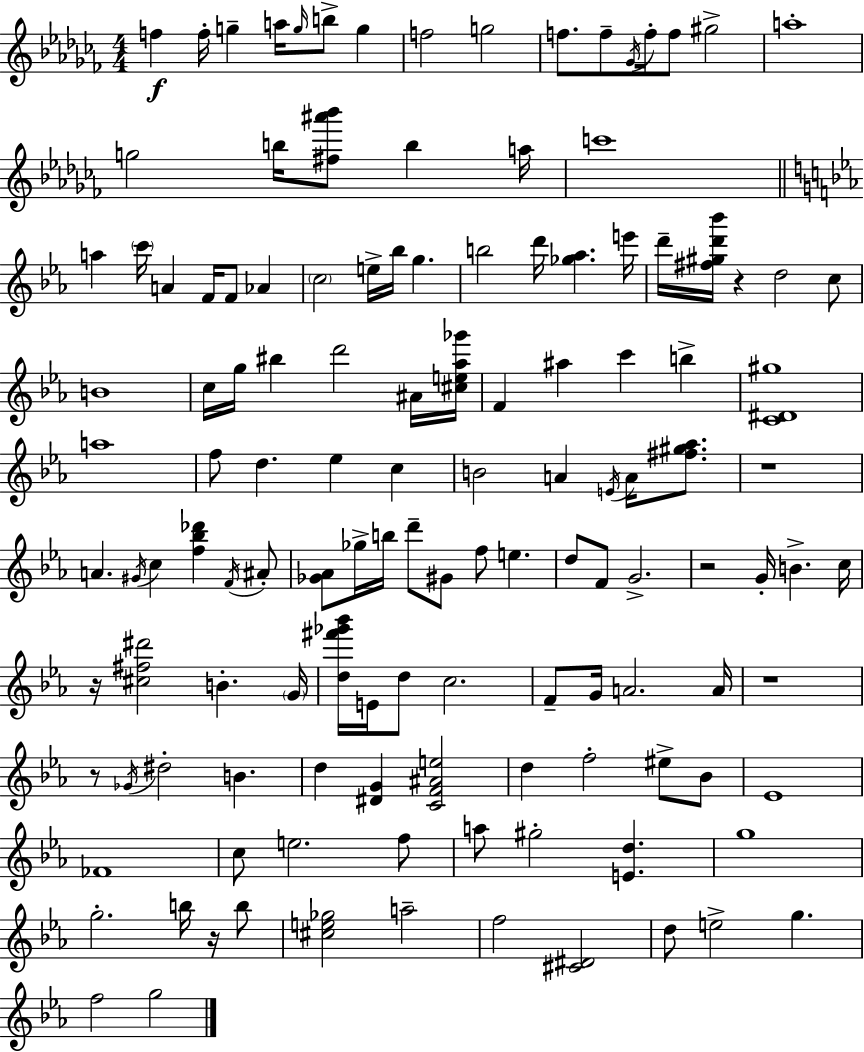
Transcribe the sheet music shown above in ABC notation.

X:1
T:
M:4/4
L:1/8
K:Abm
!f!=f2 .=f/2 !tenuto!=g2 =a/2 {=g/2} !accent!=b =g2 | =f4 =g4 | =f3/2 !tenuto!=f {/G/2} .=f/2 =f !accent!^g4 | .=a8 |
=g4 =b/2 [^f^a'_b'] =b2 =a/2 | =c'8 ||
K:Eb
=a2 c'/2 =A2 F/2 F _A2 | c4 !accent!=e/2 b/2 g3 | =b4 d'/2 [_ga]3 =e'/2 | !tenuto!d'/2 [^f^gd'b']/2 z2 d4 c |
=B8 | c/2 g/2 ^b2 d'4 ^A/2 [^c=e_a_g']/2 | F2 ^a2 c'2 !accent!=b2 | [C^D^g]8 |
=a8 | f d3 e2 c2 | =B4 =A2 {/=E/2} =A/2 [^f^g_a]3/2 | z8 |
=A3 {/^G/2} c2 [fb_d']2 {/F/2} .^A | [_GA] !accent!_g/2 =b/2 !tenuto!d' ^G f =e3 | d F !accent!G6 | z4 .G/2 !accent!=B3 c/2 |
z/2 [^c^f^d']4 .=B3 G/2 | [d^f'_g'b']/2 =E/2 d c6 | !tenuto!F G/2 =A6 =A/2 | z8 |
z {/_G/2} .^d4 =B3 | d2 [^DG]2 [CF^A=e]4 | d2 .f4 !accent!^e B | E8 |
_F8 | c =e6 f | =a .^g4 [=Ed]3 | g8 |
.g6 =b/2 z/2 =b | [^c=e_g]4 !tenuto!=a4 | f4 [^C^D]4 | d !accent!=e4 g3 |
f4 g4 |]